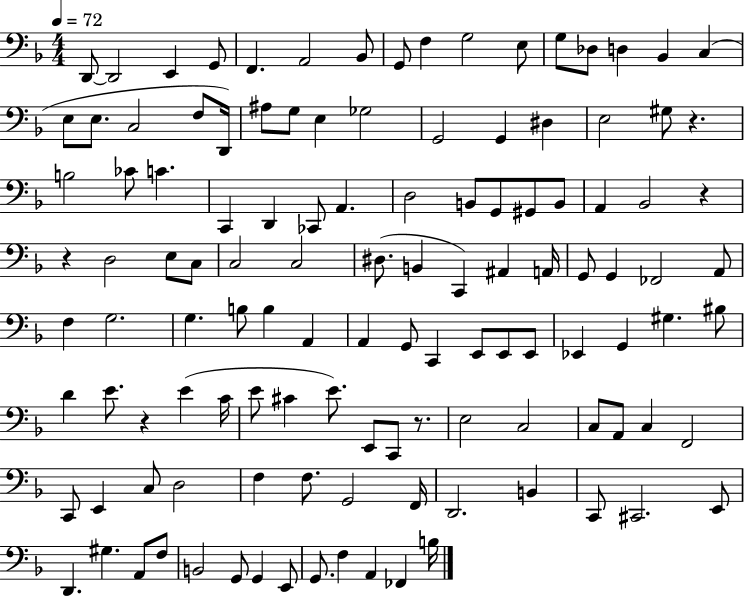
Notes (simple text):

D2/e D2/h E2/q G2/e F2/q. A2/h Bb2/e G2/e F3/q G3/h E3/e G3/e Db3/e D3/q Bb2/q C3/q E3/e E3/e. C3/h F3/e D2/s A#3/e G3/e E3/q Gb3/h G2/h G2/q D#3/q E3/h G#3/e R/q. B3/h Cb4/e C4/q. C2/q D2/q Cb2/e A2/q. D3/h B2/e G2/e G#2/e B2/e A2/q Bb2/h R/q R/q D3/h E3/e C3/e C3/h C3/h D#3/e. B2/q C2/q A#2/q A2/s G2/e G2/q Fb2/h A2/e F3/q G3/h. G3/q. B3/e B3/q A2/q A2/q G2/e C2/q E2/e E2/e E2/e Eb2/q G2/q G#3/q. B#3/e D4/q E4/e. R/q E4/q C4/s E4/e C#4/q E4/e. E2/e C2/e R/e. E3/h C3/h C3/e A2/e C3/q F2/h C2/e E2/q C3/e D3/h F3/q F3/e. G2/h F2/s D2/h. B2/q C2/e C#2/h. E2/e D2/q. G#3/q. A2/e F3/e B2/h G2/e G2/q E2/e G2/e. F3/q A2/q Fb2/q B3/s